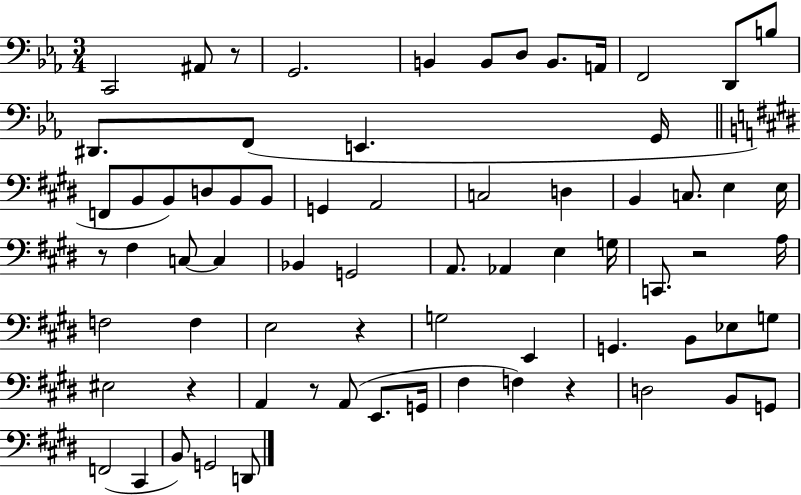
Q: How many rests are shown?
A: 7